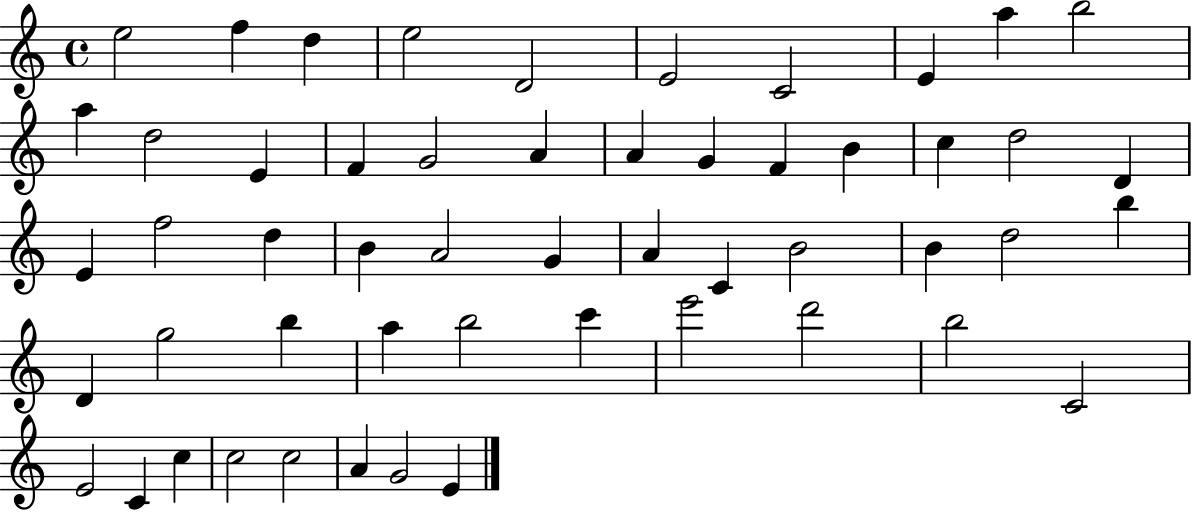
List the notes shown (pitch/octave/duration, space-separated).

E5/h F5/q D5/q E5/h D4/h E4/h C4/h E4/q A5/q B5/h A5/q D5/h E4/q F4/q G4/h A4/q A4/q G4/q F4/q B4/q C5/q D5/h D4/q E4/q F5/h D5/q B4/q A4/h G4/q A4/q C4/q B4/h B4/q D5/h B5/q D4/q G5/h B5/q A5/q B5/h C6/q E6/h D6/h B5/h C4/h E4/h C4/q C5/q C5/h C5/h A4/q G4/h E4/q